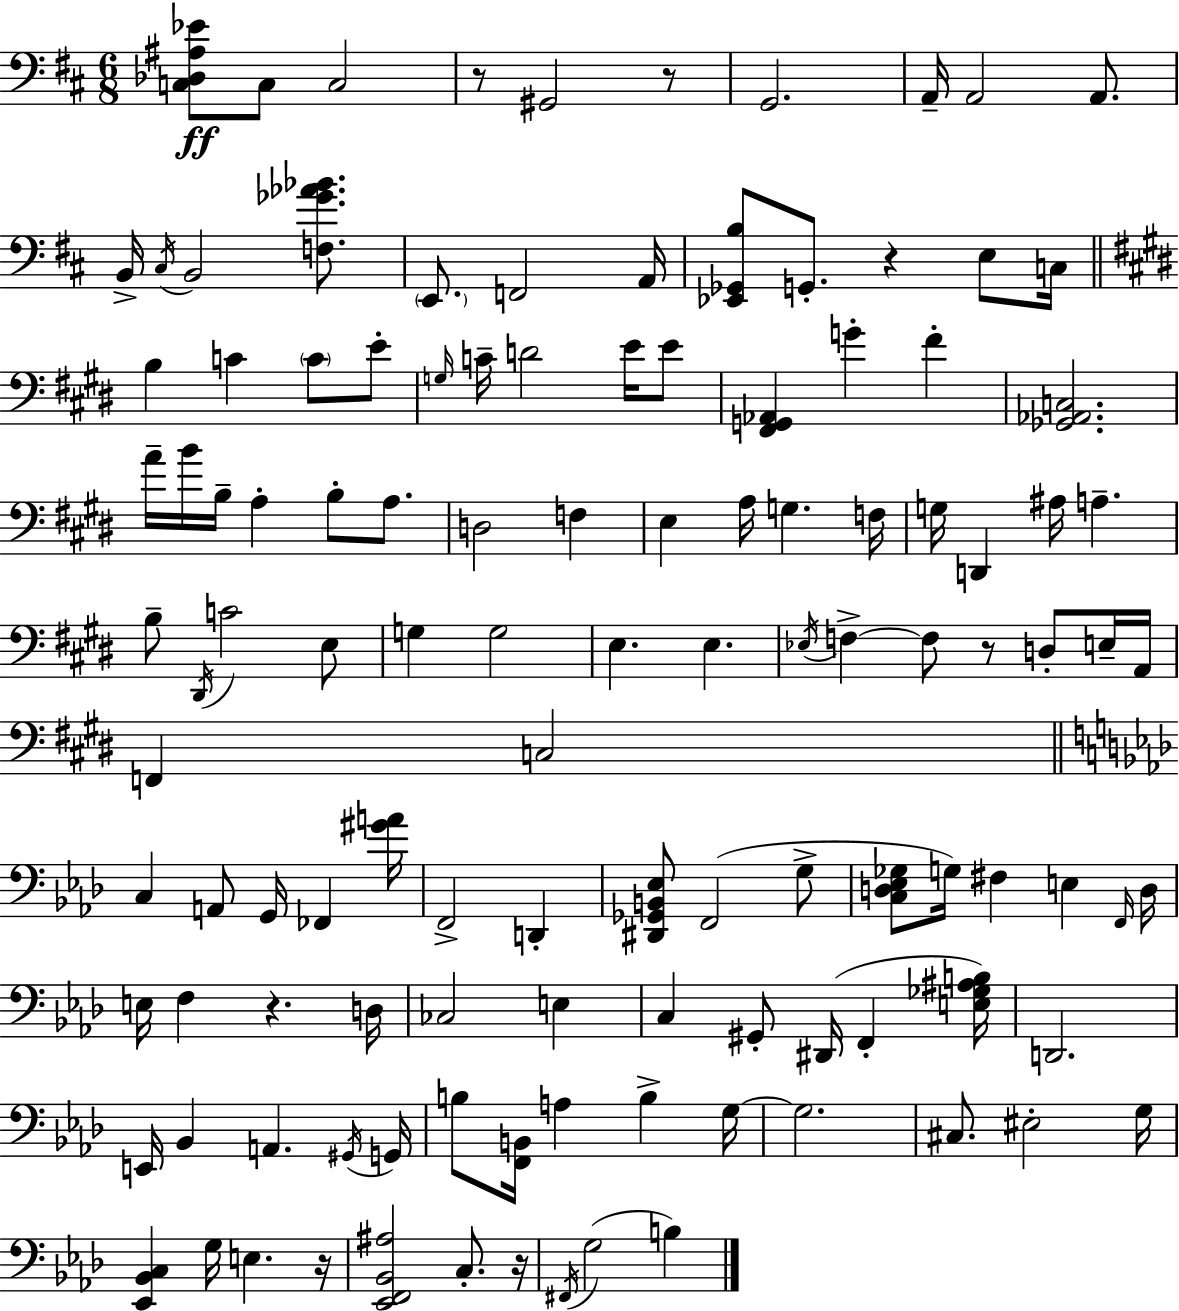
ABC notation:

X:1
T:
M:6/8
L:1/8
K:D clef=bass
!ff![=C,_D,^A,_E] =C, =C,4 | z ^G,,4 z | G,,6 | !tenuto!A,,/2 A,,4 A,,3/2 |
!accent!B,,/2 {/C,/2} B,,4 [=F,_G_A_B]3/2 | E,,3/2 =F,,4 A,,/2 | [_E,,_G,,B,] .=G,,3/2 z2 =E, =C,/2 ||
K:E clef=bass
B,2 =C2 =C .E | {=G,/2} !tenuto!=C/2 =D4 E/2 E | [F,,=G,,_A,,]2 .=G2 .F2 | [_G,,_A,,=C,]6 |
!tenuto!A/2 B/2 !tenuto!B,/2 .A,2 .B, A,3/2 | =D,4 =F,2 | E,2 A,/2 =G,3 =F,/2 | =G,/2 =D,,2 ^A,/2 !tenuto!=A,3 |
!tenuto!B, {/D,,/2} =C4 E, | =G,2 =G,4 | E,3 E,3 | {/_E,/2} !accent!=F,2- =F, z .=D, !tenuto!=E,/2 A,,/2 |
=F,,2 =C,4 ||
K:Ab clef=bass
C,2 =A,, G,,/2 _F,,2 [^G=A]/2 | !accent!F,,4 .=D,,2 | [^D,,_G,,=B,,E,] (F,,4 !accent!=G, | [C,=D,E,_G,] =G,/2) ^F,2 =E,2 {=F,,/2} =D,/2 |
=E,/2 F,2 z3 =D,/2 | _C,4 =E,2 | C,2 .^G,, (^D,,/2 .F,,2 [=E,_G,^A,=B,]/2) | =D,,6 |
=E,,/2 B,,2 =A,,3 {/^G,,/2} =G,,/2 | =B, [F,,=B,,]/2 =A,2 !accent!=B,2 G,/2- | G,6 | ^C,3/2 .^E,4 G,/2 |
[E,,B,,C,]2 G,/2 =E,3 z/2 | [E,,F,,B,,^A,]4 .C,3/2 z/2 | {/^F,,/2} (G,4 =B,2) |]